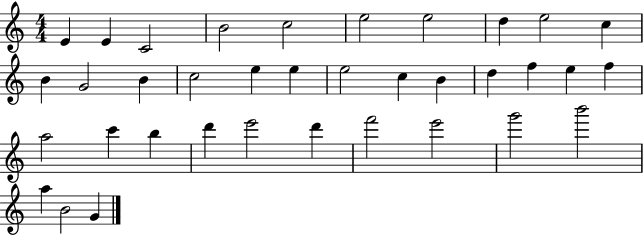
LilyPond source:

{
  \clef treble
  \numericTimeSignature
  \time 4/4
  \key c \major
  e'4 e'4 c'2 | b'2 c''2 | e''2 e''2 | d''4 e''2 c''4 | \break b'4 g'2 b'4 | c''2 e''4 e''4 | e''2 c''4 b'4 | d''4 f''4 e''4 f''4 | \break a''2 c'''4 b''4 | d'''4 e'''2 d'''4 | f'''2 e'''2 | g'''2 b'''2 | \break a''4 b'2 g'4 | \bar "|."
}